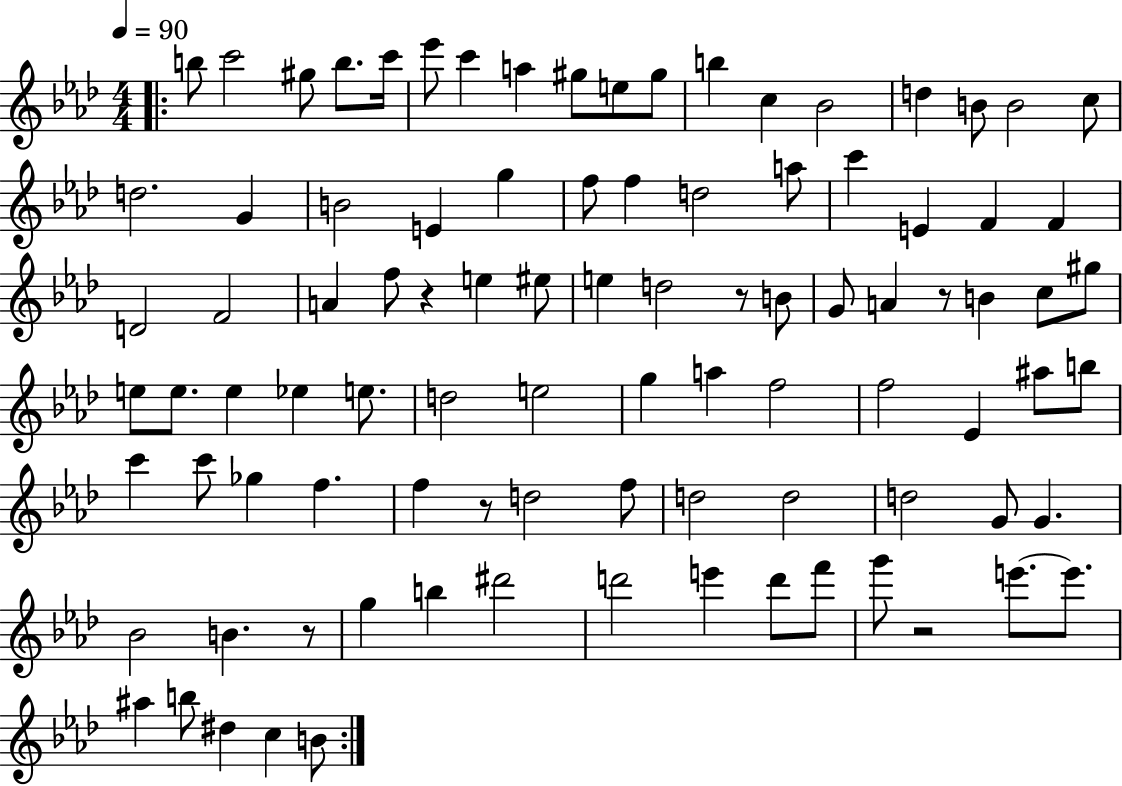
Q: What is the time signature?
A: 4/4